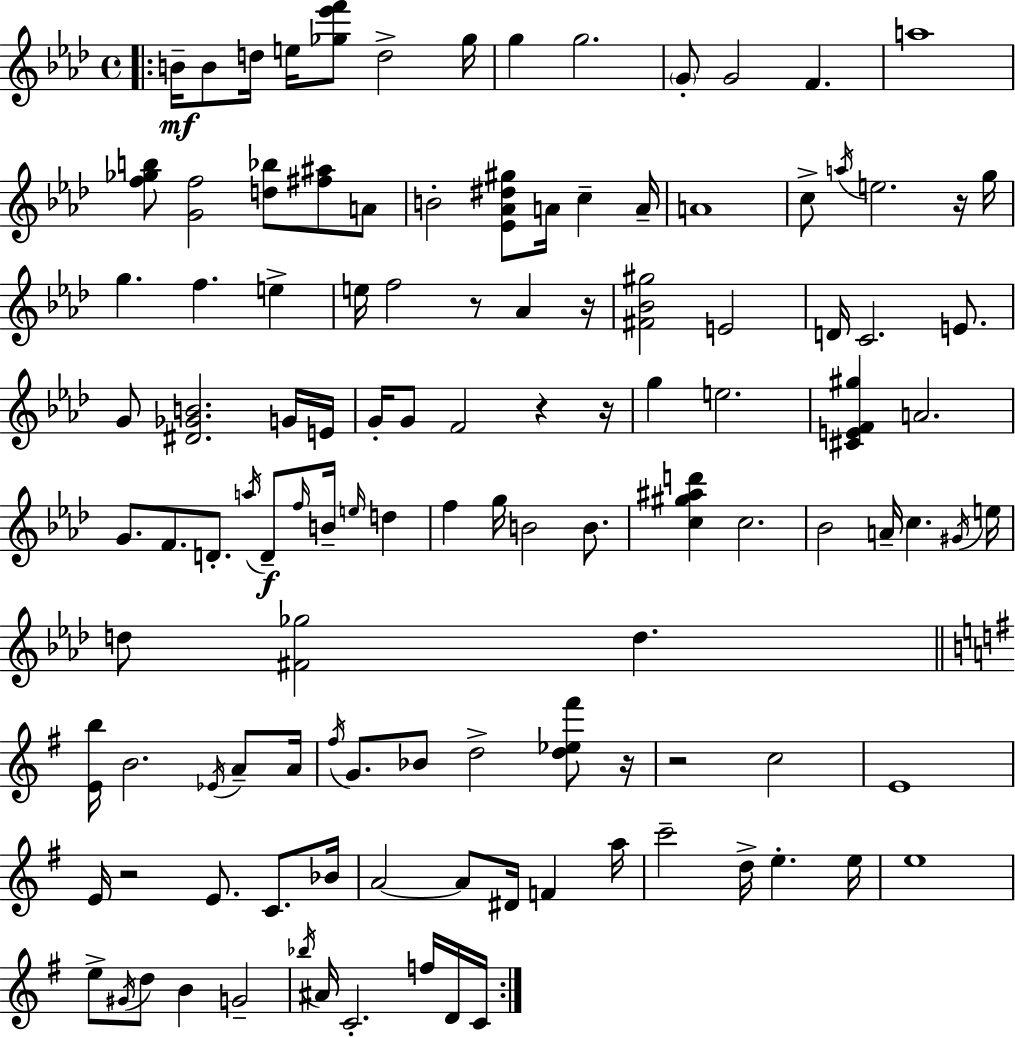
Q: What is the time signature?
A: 4/4